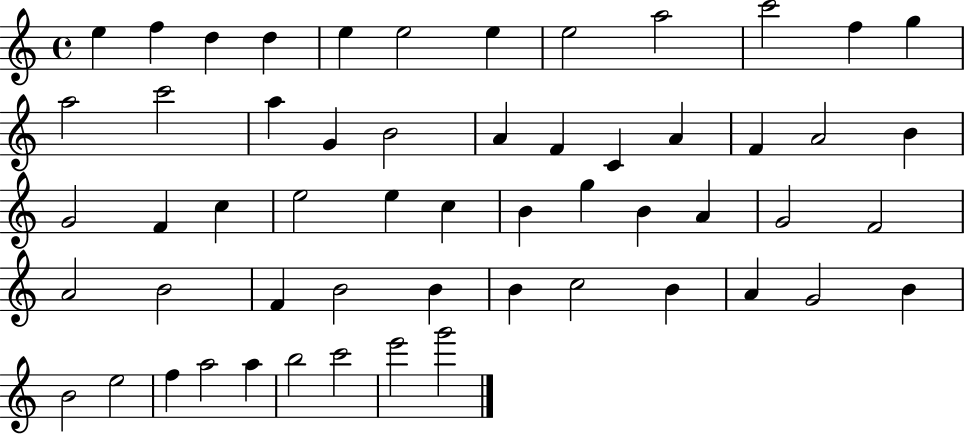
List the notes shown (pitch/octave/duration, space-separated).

E5/q F5/q D5/q D5/q E5/q E5/h E5/q E5/h A5/h C6/h F5/q G5/q A5/h C6/h A5/q G4/q B4/h A4/q F4/q C4/q A4/q F4/q A4/h B4/q G4/h F4/q C5/q E5/h E5/q C5/q B4/q G5/q B4/q A4/q G4/h F4/h A4/h B4/h F4/q B4/h B4/q B4/q C5/h B4/q A4/q G4/h B4/q B4/h E5/h F5/q A5/h A5/q B5/h C6/h E6/h G6/h